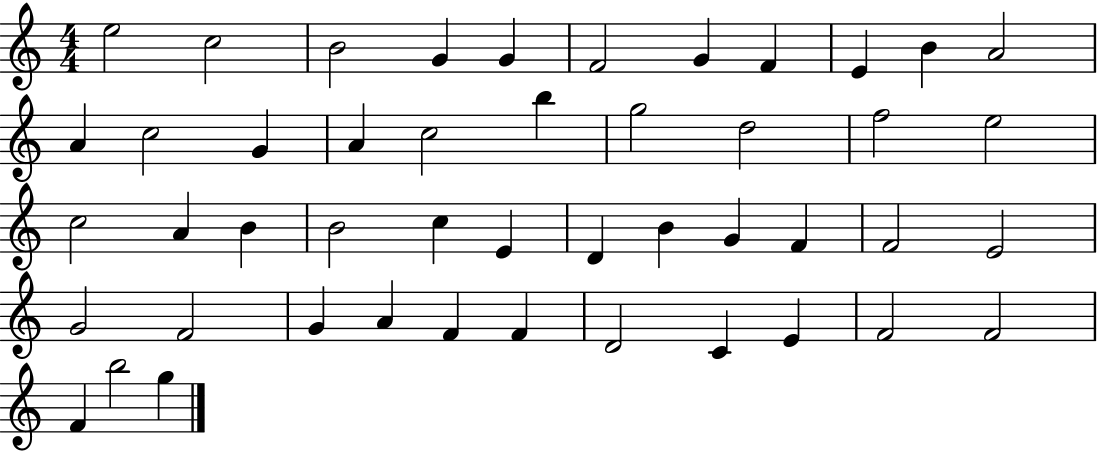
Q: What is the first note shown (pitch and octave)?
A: E5